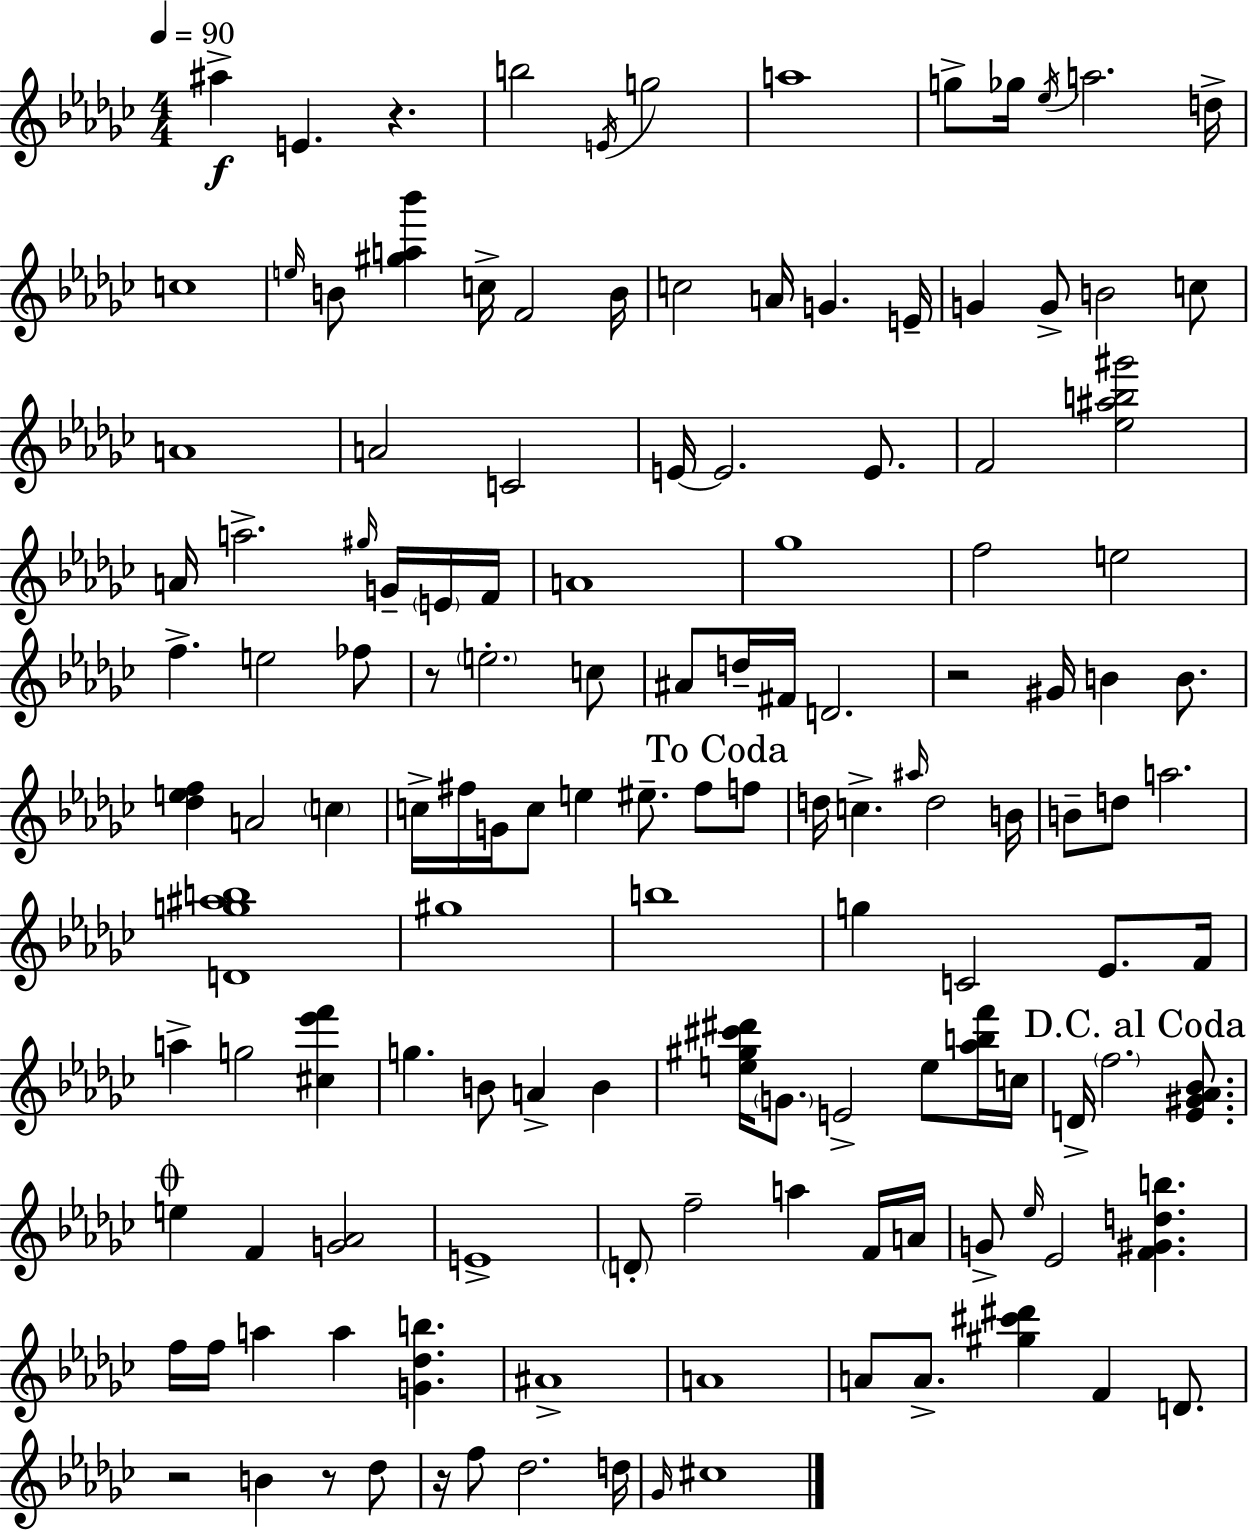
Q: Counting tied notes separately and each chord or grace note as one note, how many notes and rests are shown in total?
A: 136